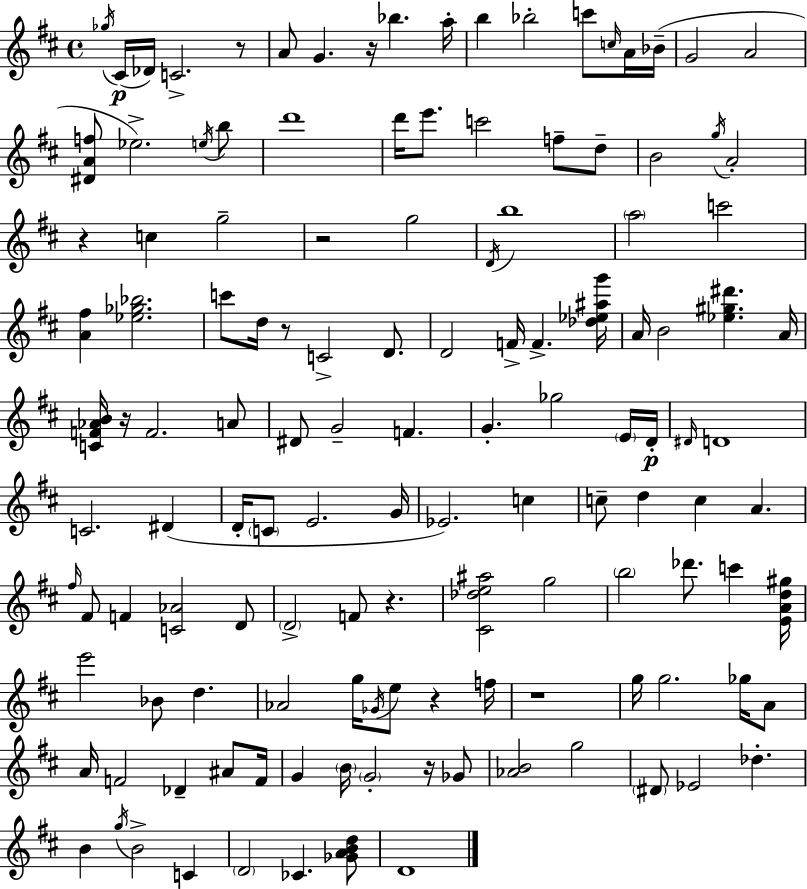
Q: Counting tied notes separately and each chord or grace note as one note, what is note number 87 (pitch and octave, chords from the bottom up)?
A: [E4,A4,D5,G#5]